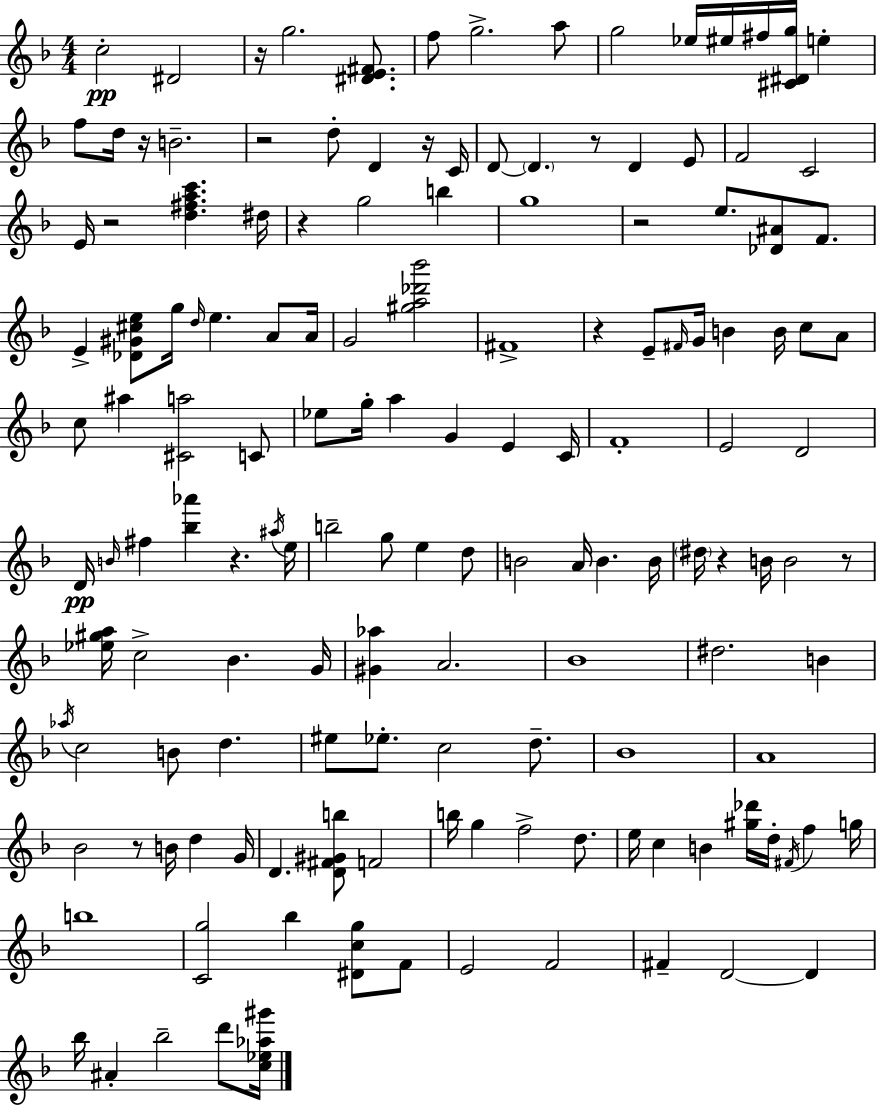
{
  \clef treble
  \numericTimeSignature
  \time 4/4
  \key d \minor
  c''2-.\pp dis'2 | r16 g''2. <dis' e' fis'>8. | f''8 g''2.-> a''8 | g''2 ees''16 eis''16 fis''16 <cis' dis' g''>16 e''4-. | \break f''8 d''16 r16 b'2.-- | r2 d''8-. d'4 r16 c'16 | d'8~ \parenthesize d'4. r8 d'4 e'8 | f'2 c'2 | \break e'16 r2 <d'' fis'' a'' c'''>4. dis''16 | r4 g''2 b''4 | g''1 | r2 e''8. <des' ais'>8 f'8. | \break e'4-> <des' gis' cis'' e''>8 g''16 \grace { d''16 } e''4. a'8 a'16 | g'2 <gis'' a'' des''' bes'''>2 | fis'1-> | r4 e'8-- \grace { fis'16 } g'16 b'4 b'16 c''8 a'8 | \break c''8 ais''4 <cis' a''>2 c'8 | ees''8 g''16-. a''4 g'4 e'4 c'16 | f'1-. | e'2 d'2 | \break d'16\pp \grace { b'16 } fis''4 <bes'' aes'''>4 r4. \acciaccatura { ais''16 } e''16 | b''2-- g''8 e''4 d''8 | b'2 a'16 b'4. b'16 | \parenthesize dis''16 r4 b'16 b'2 r8 | \break <ees'' gis'' a''>16 c''2-> bes'4. g'16 | <gis' aes''>4 a'2. | bes'1 | dis''2. b'4 | \break \acciaccatura { aes''16 } c''2 b'8 d''4. | eis''8 ees''8.-. c''2 d''8.-- | bes'1 | a'1 | \break bes'2 r8 b'16 d''4 g'16 | d'4. <d' fis' gis' b''>8 f'2 | b''16 g''4 f''2-> d''8. | e''16 c''4 b'4 <gis'' des'''>16 d''16-. \acciaccatura { fis'16 } f''4 g''16 | \break b''1 | <c' g''>2 bes''4 <dis' c'' g''>8 f'8 | e'2 f'2 | fis'4-- d'2~ d'4 | \break bes''16 ais'4-. bes''2-- d'''8 <c'' ees'' aes'' gis'''>16 | \bar "|."
}